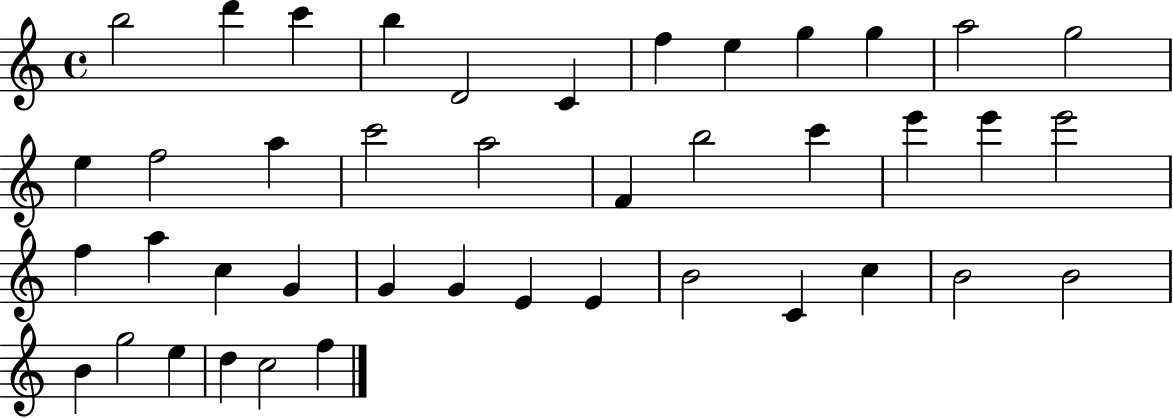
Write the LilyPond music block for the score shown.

{
  \clef treble
  \time 4/4
  \defaultTimeSignature
  \key c \major
  b''2 d'''4 c'''4 | b''4 d'2 c'4 | f''4 e''4 g''4 g''4 | a''2 g''2 | \break e''4 f''2 a''4 | c'''2 a''2 | f'4 b''2 c'''4 | e'''4 e'''4 e'''2 | \break f''4 a''4 c''4 g'4 | g'4 g'4 e'4 e'4 | b'2 c'4 c''4 | b'2 b'2 | \break b'4 g''2 e''4 | d''4 c''2 f''4 | \bar "|."
}